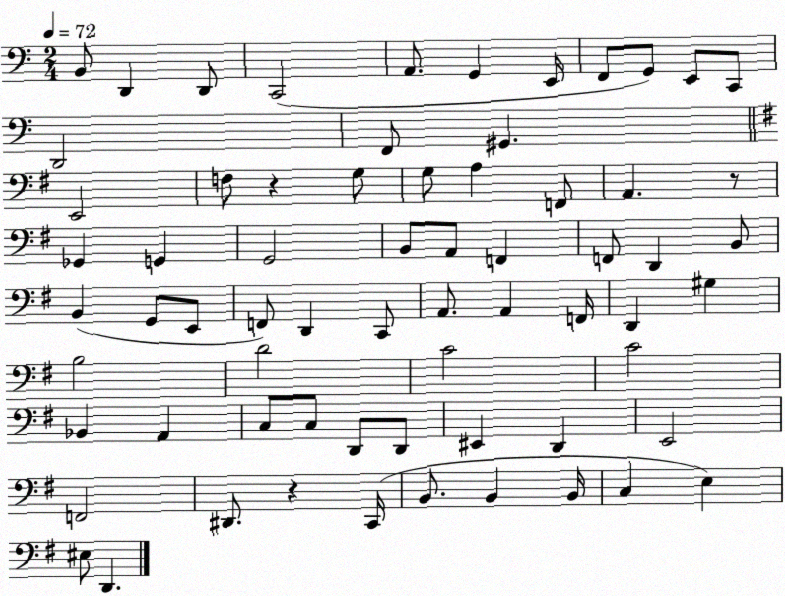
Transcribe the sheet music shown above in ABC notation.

X:1
T:
M:2/4
L:1/8
Q:1/4=72
K:C clef=bass
B,, D,,2 D,, | (C,,4 | A,,3/2 G,,2 E,,/2 | F,, G,,) E,, C,, |
D,,4 | F,, ^G,,3 ||
K:Em clef=bass
E,,4 | =F, z2 G, | G, A,2 =F,, | A,,3 z |
_G,,2 =G,,2 | G,,4 | B,, A,, =F,,2 | =F,, D,,2 B,, |
(B,,2 G,, E,, | =F,,) D,,2 C,, | A,,3/2 A,,2 =F,,/2 | D,,2 ^G,2 |
B,4 | D4 | C4 | C4 |
_B,,2 A,,2 | C, C, D,, D,, | ^E,,2 D,,2 | E,,4 |
=F,,4 | ^D,,3/2 z2 (C,,/2 | B,,3/2 B,,2 B,,/2 | C,2 E,2) |
^E, D,,3 |]